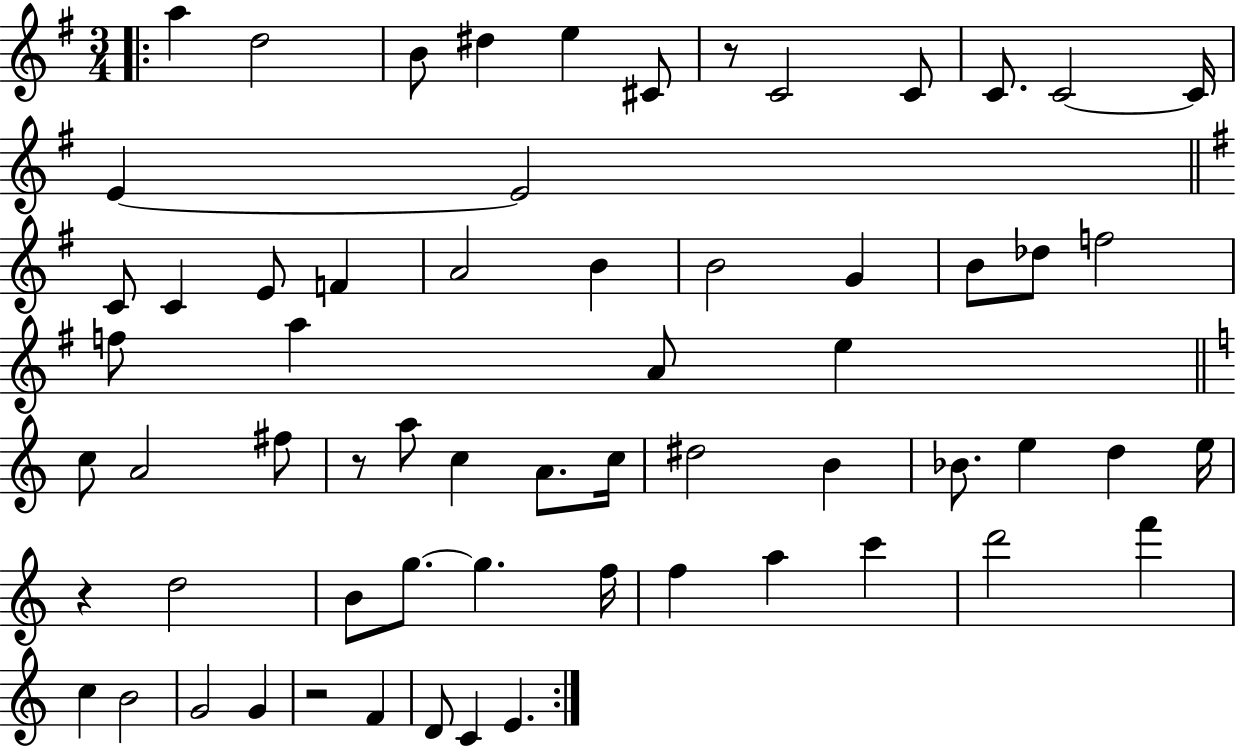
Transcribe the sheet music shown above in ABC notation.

X:1
T:
M:3/4
L:1/8
K:G
|: a2 d4 | B ^d2 e2 ^C | z C4 C | C3/2 C4- C/2 |
E2- E4 ||
K:Em
C C2 E =F2 | A4 B2 | B4 G2 | B _d =f4 |
=f a2 A e2 ||
K:C
c A4 ^f | z a c2 A3/2 c/2 | ^d4 B2 | _B3/2 e2 d2 e/2 |
z2 d4 | B g3/2- g3 f/2 | f2 a2 c'2 | d'4 f'2 |
c2 B4 | G4 G2 | z4 F2 | D C2 E3 :|